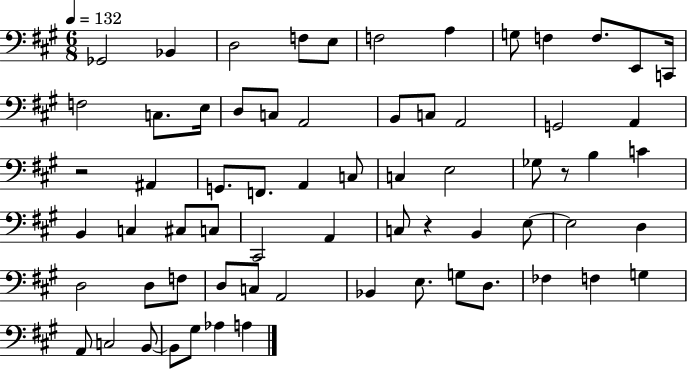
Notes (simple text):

Gb2/h Bb2/q D3/h F3/e E3/e F3/h A3/q G3/e F3/q F3/e. E2/e C2/s F3/h C3/e. E3/s D3/e C3/e A2/h B2/e C3/e A2/h G2/h A2/q R/h A#2/q G2/e. F2/e. A2/q C3/e C3/q E3/h Gb3/e R/e B3/q C4/q B2/q C3/q C#3/e C3/e C#2/h A2/q C3/e R/q B2/q E3/e E3/h D3/q D3/h D3/e F3/e D3/e C3/e A2/h Bb2/q E3/e. G3/e D3/e. Fb3/q F3/q G3/q A2/e C3/h B2/e B2/e G#3/e Ab3/q A3/q